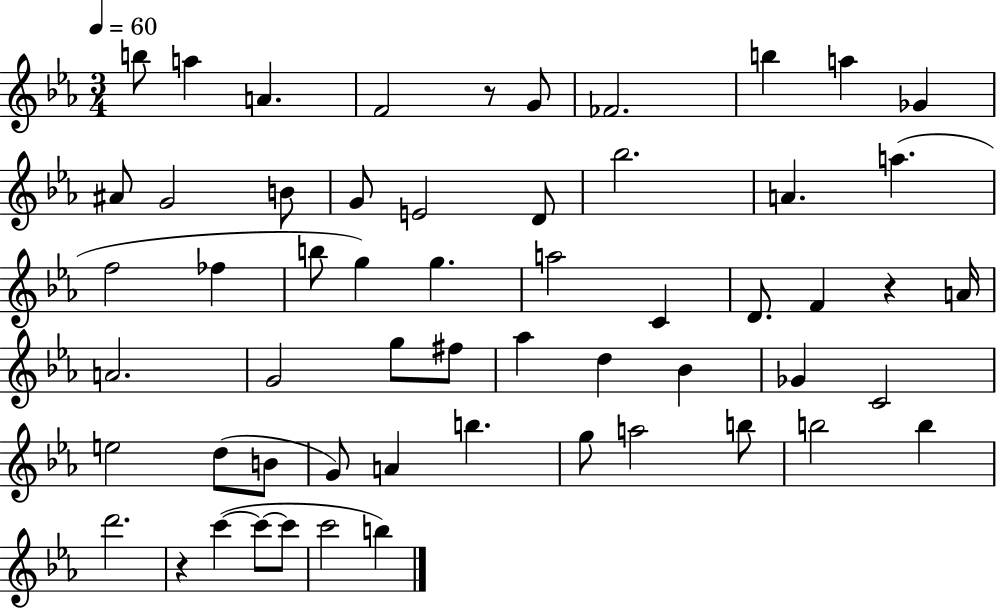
{
  \clef treble
  \numericTimeSignature
  \time 3/4
  \key ees \major
  \tempo 4 = 60
  b''8 a''4 a'4. | f'2 r8 g'8 | fes'2. | b''4 a''4 ges'4 | \break ais'8 g'2 b'8 | g'8 e'2 d'8 | bes''2. | a'4. a''4.( | \break f''2 fes''4 | b''8 g''4) g''4. | a''2 c'4 | d'8. f'4 r4 a'16 | \break a'2. | g'2 g''8 fis''8 | aes''4 d''4 bes'4 | ges'4 c'2 | \break e''2 d''8( b'8 | g'8) a'4 b''4. | g''8 a''2 b''8 | b''2 b''4 | \break d'''2. | r4 c'''4~( c'''8~ c'''8 | c'''2 b''4) | \bar "|."
}